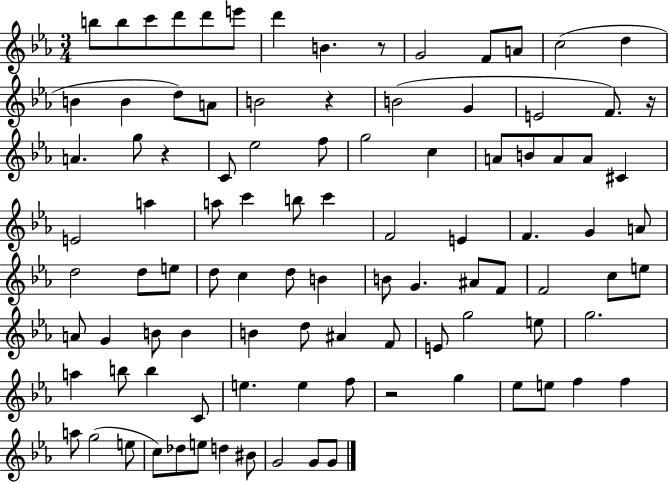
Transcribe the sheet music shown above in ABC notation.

X:1
T:
M:3/4
L:1/8
K:Eb
=b =b c' d' d' =e' | d'2 =B3 z | G4 F =A | (c4 d2 |
=B2 =B2 d) =A | =B4 z2 | (=B4 G2 | =E4 F3/2) z/2 |
=A3 g z2 | C e4 f | g4 c2 | =A =B =A =A ^C2 |
=E4 =a2 | =a c'2 =b c'2 | F4 =E2 | F3 G2 =A |
d4 d =e | d c2 d =B2 | =B G3 ^A F | F4 c =e |
=A G2 =B =B2 | =B2 d ^A2 F | =E g4 =e | g6 |
=a2 =b =b2 C | =e3 =e2 f | z4 g2 | e =e f2 f2 |
=a (g4 =e | c) _d =e =d2 ^B | G4 G G |]